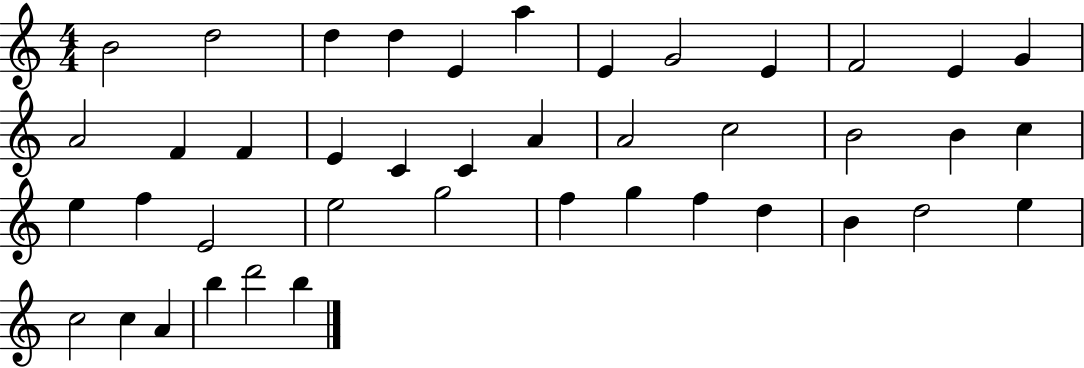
X:1
T:
M:4/4
L:1/8
K:C
B4 d4 | d2 d2 E2 a2 | E2 G4 E2 | F4 E2 G2 |
A4 F2 F2 | E2 C2 C2 A2 | A4 c4 | B4 B2 c2 |
e2 f2 E4 | e4 g4 | f2 g2 f2 d2 | B2 d4 e2 |
c4 c2 A2 | b2 d'4 b2 |]